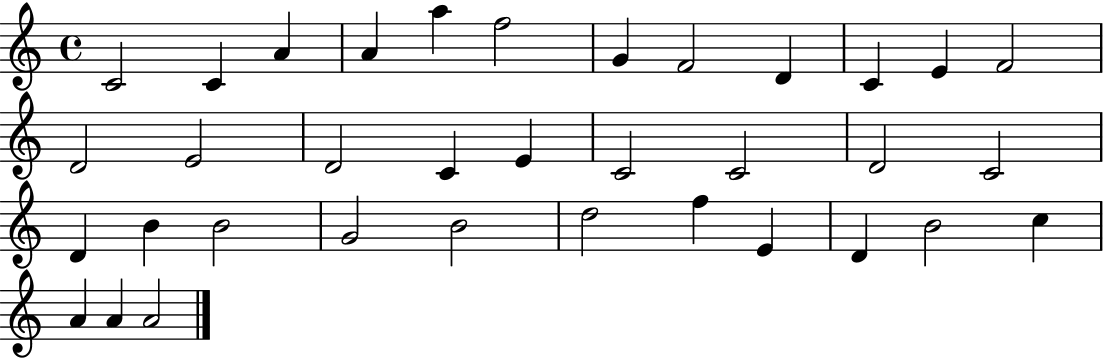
X:1
T:
M:C
L:1/8
K:C
C4 C2 A2 | A2 a2 f4 | G2 F4 D2 | C2 E2 F4 |
D4 E4 | D4 C2 E2 | C4 C4 | D4 C4 |
D2 B2 B4 | G4 B4 | d4 f2 E2 | D2 B4 c2 |
A2 A2 A4 |]